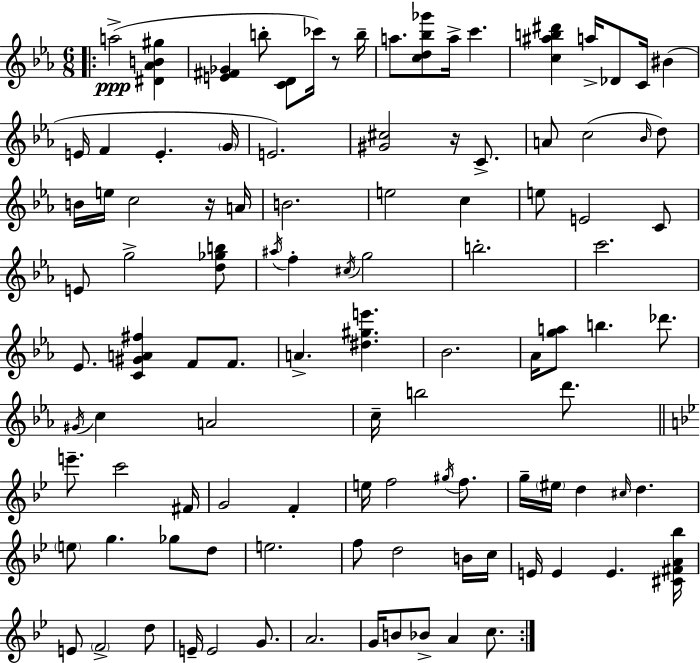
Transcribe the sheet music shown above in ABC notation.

X:1
T:
M:6/8
L:1/8
K:Cm
|: (!ppp!!accent!=a4 [^D_A=B^g]2 | [=E^F_G]2 .=b [CD] _c'/2) z !tenuto!=b/2 | =a3/2 [cdb_g'] !accent!=a/2 c'3 | [c^a=b^d']2 !accent!=a/2 _D C/2 (^B2 |
=E/2 F2 .=E3 G/2 | =E6) | [^G^c]4 z/2 !accent!=C3/2 | =A (c4 {B/2} d) |
=B/2 =e/2 c4 z/2 =A/2 | =B6 | =e4 c2 | =e =E4 C |
=E !accent!g4 [d_g=b] | {/^a/2} .f2 {/^c/2} g4 | .=b6 | c'6 |
E3/2 [C^G=A^f]2 =F =F3/2 | !accent!=A3 [^d^g=e']3 | B6 | A/2 [g=a] =b3 _d'3/2 |
{/^G/2} c2 =A4 | !tenuto!c/2 =b4 d'3/2 ||
K:Gm
!tenuto!=e'3/2 c'4 ^F/2 | G4 .F2 | =e/2 f4 {/^g/2} f3/2 | !tenuto!g/2 ^e/2 d2 {^c/2} d3 |
=e g3 _g d | =e6 | f d4 =B/2 c/2 | =E/2 =E2 =E3 [^C^FAb]/2 |
=E !accent!F4 d | !tenuto!=E/2 =E4 G3/2 | A6 | G/2 =B !accent!_B A2 c3/2 :|